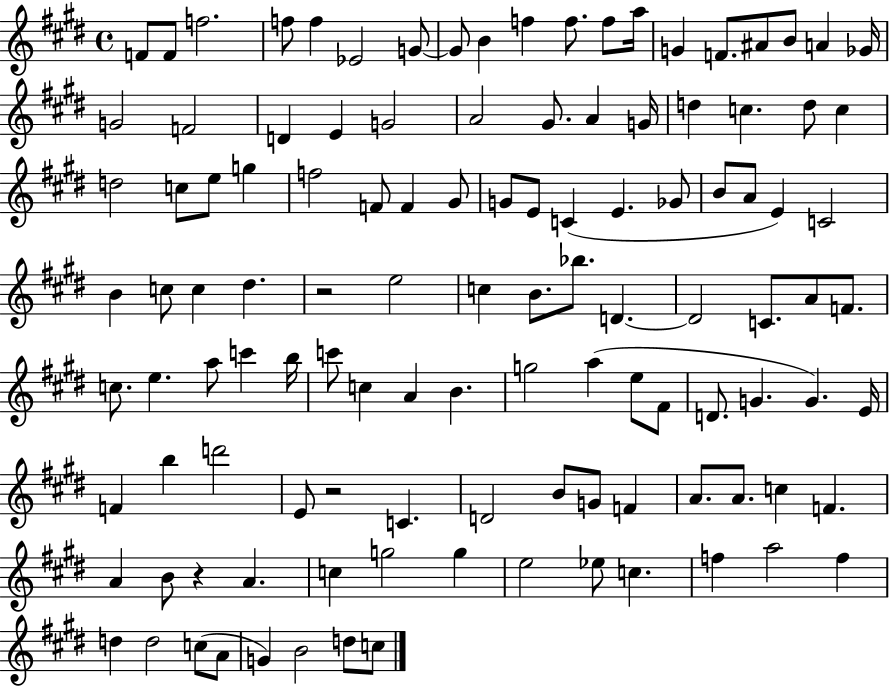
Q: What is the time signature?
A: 4/4